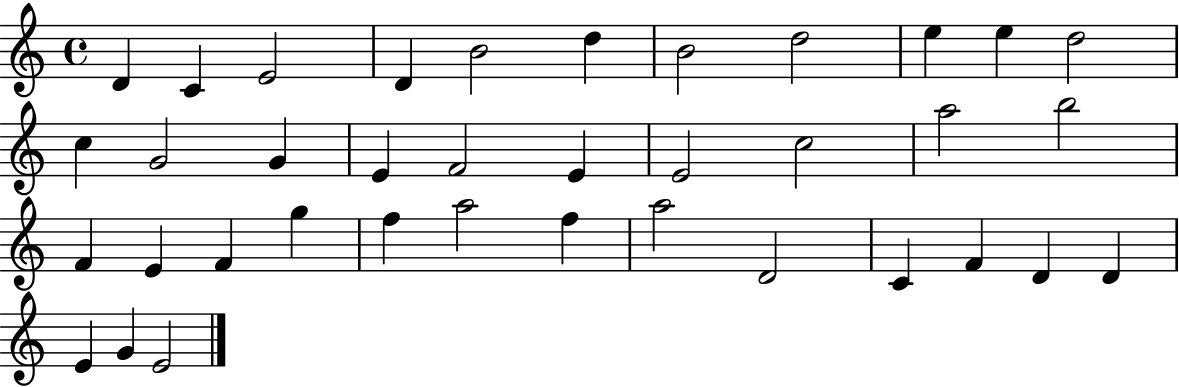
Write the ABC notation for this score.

X:1
T:
M:C
L:1/8
K:C
D2 C2 E4 | D2 B4 d2 | B4 d4 | e2 e2 d4 |
c2 G4 G2 | E2 F4 E2 | E4 c4 | a4 b4 |
F2 E2 F2 g2 | f2 a4 f2 | a4 D4 | C2 F2 D2 D2 |
E2 G2 E4 |]